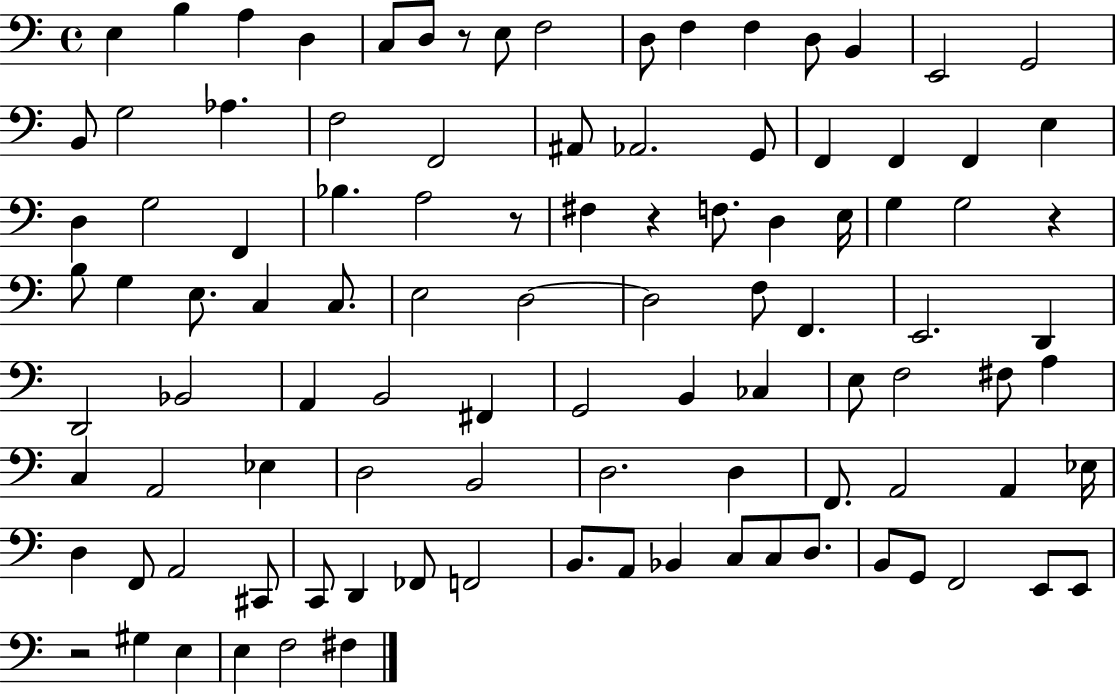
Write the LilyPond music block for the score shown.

{
  \clef bass
  \time 4/4
  \defaultTimeSignature
  \key c \major
  e4 b4 a4 d4 | c8 d8 r8 e8 f2 | d8 f4 f4 d8 b,4 | e,2 g,2 | \break b,8 g2 aes4. | f2 f,2 | ais,8 aes,2. g,8 | f,4 f,4 f,4 e4 | \break d4 g2 f,4 | bes4. a2 r8 | fis4 r4 f8. d4 e16 | g4 g2 r4 | \break b8 g4 e8. c4 c8. | e2 d2~ | d2 f8 f,4. | e,2. d,4 | \break d,2 bes,2 | a,4 b,2 fis,4 | g,2 b,4 ces4 | e8 f2 fis8 a4 | \break c4 a,2 ees4 | d2 b,2 | d2. d4 | f,8. a,2 a,4 ees16 | \break d4 f,8 a,2 cis,8 | c,8 d,4 fes,8 f,2 | b,8. a,8 bes,4 c8 c8 d8. | b,8 g,8 f,2 e,8 e,8 | \break r2 gis4 e4 | e4 f2 fis4 | \bar "|."
}